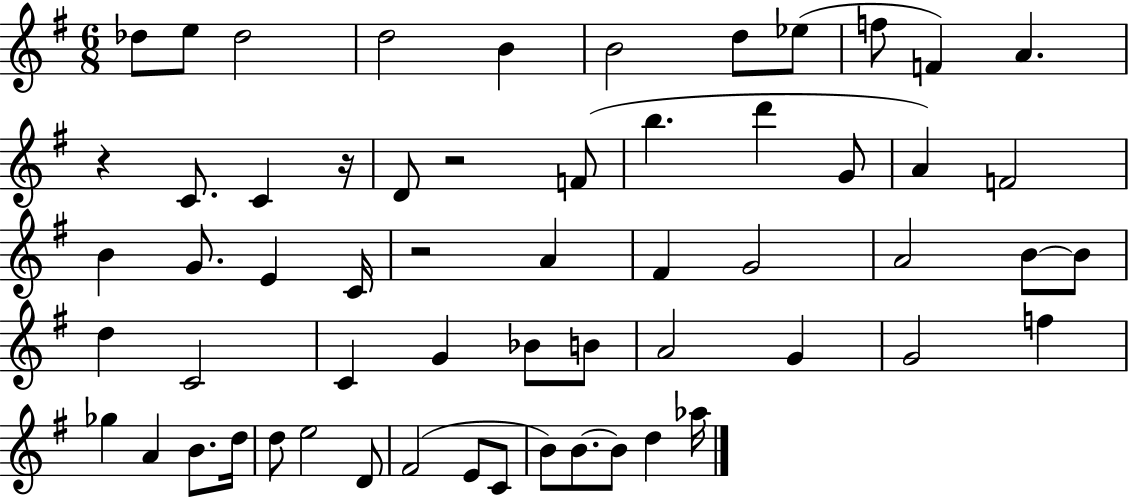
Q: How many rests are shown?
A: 4